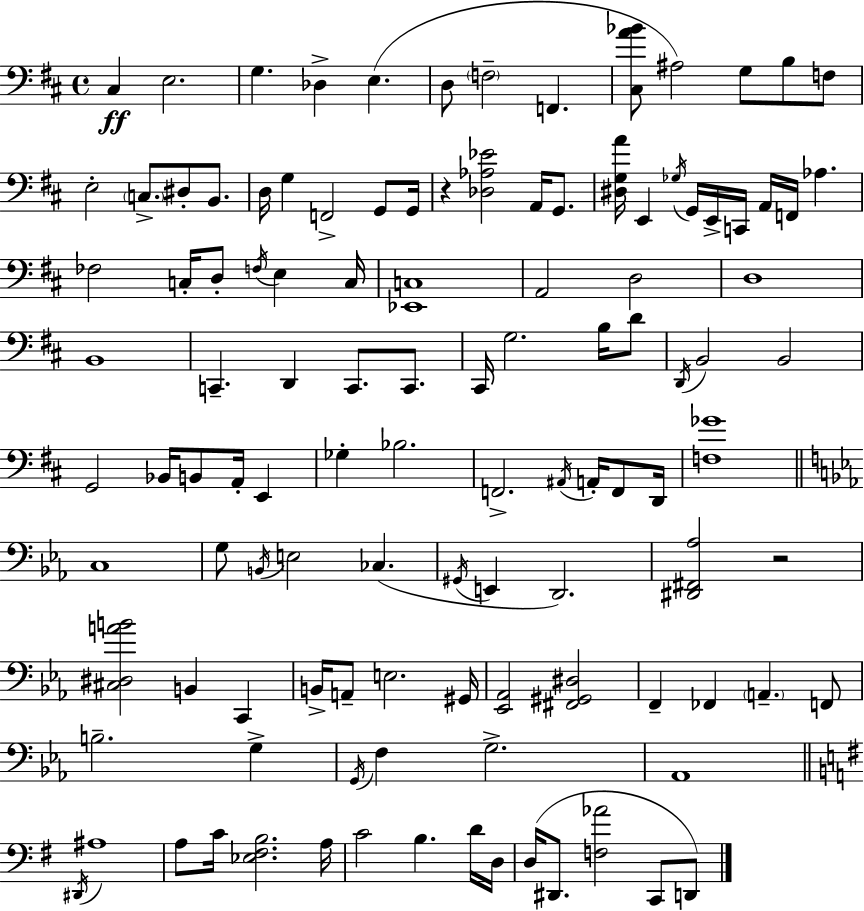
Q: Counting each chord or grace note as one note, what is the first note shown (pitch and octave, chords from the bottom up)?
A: C#3